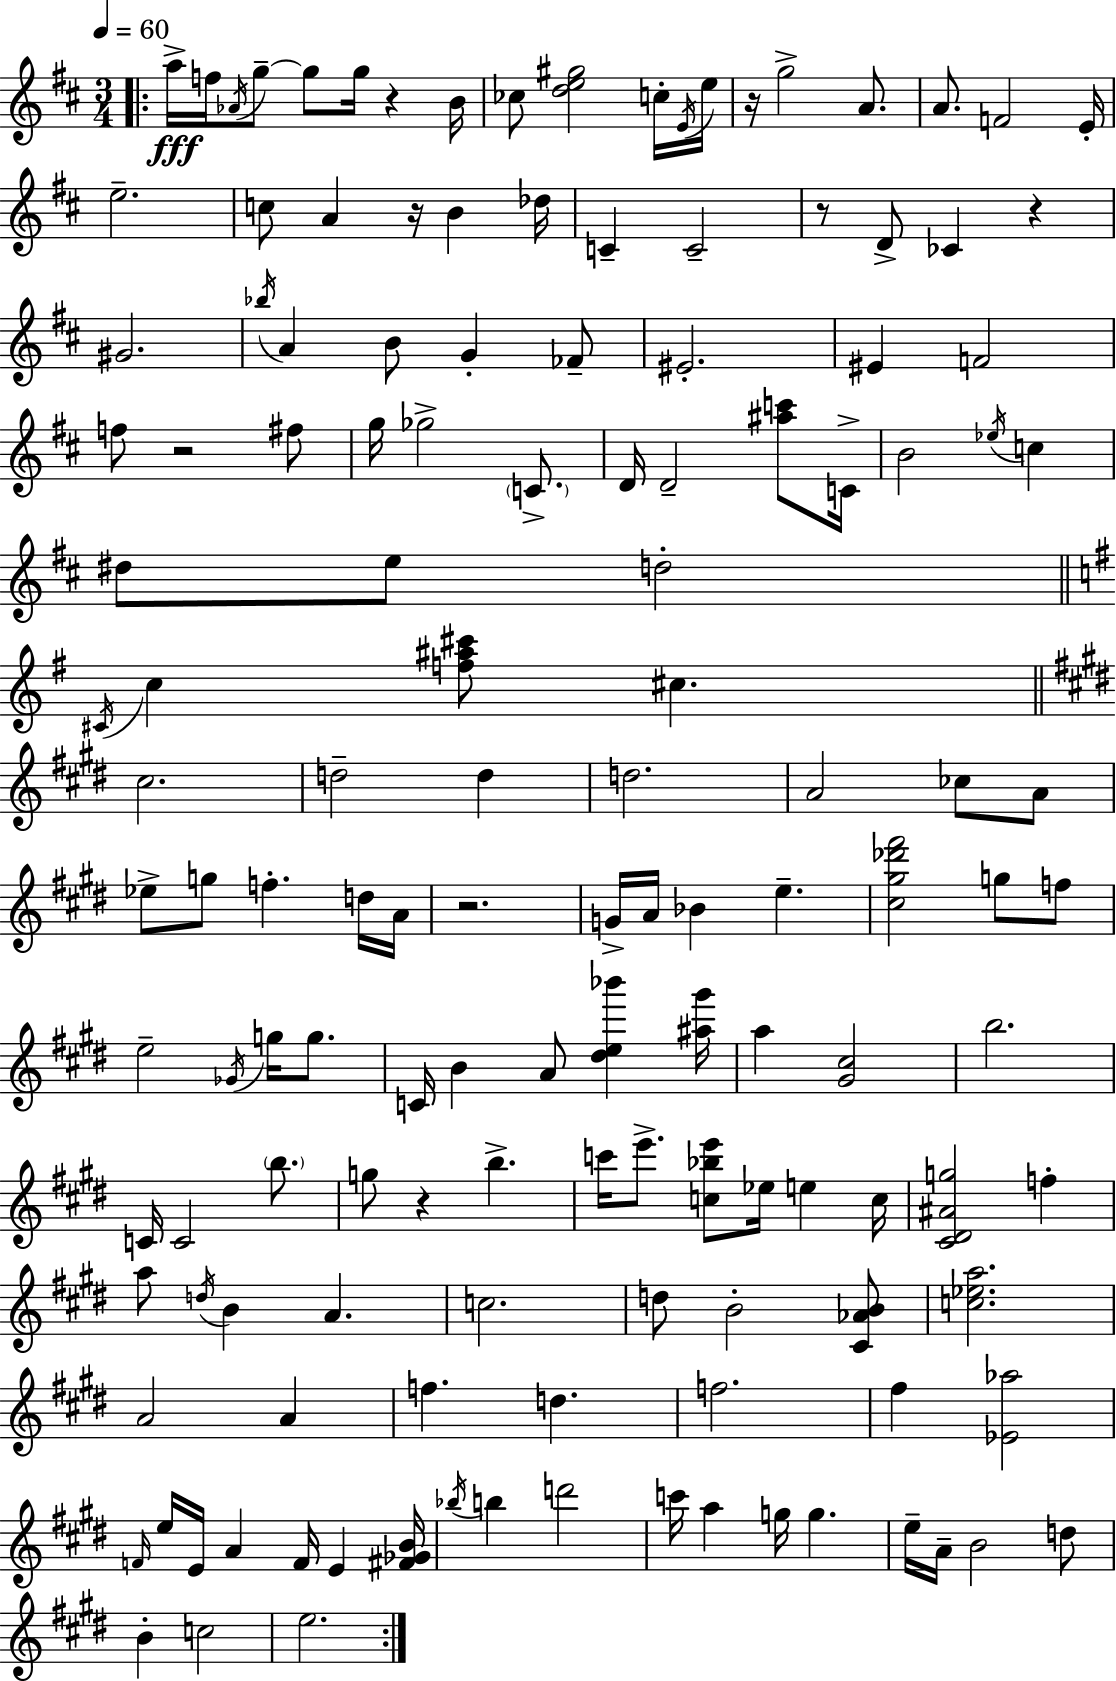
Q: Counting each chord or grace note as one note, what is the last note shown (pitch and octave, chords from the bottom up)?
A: E5